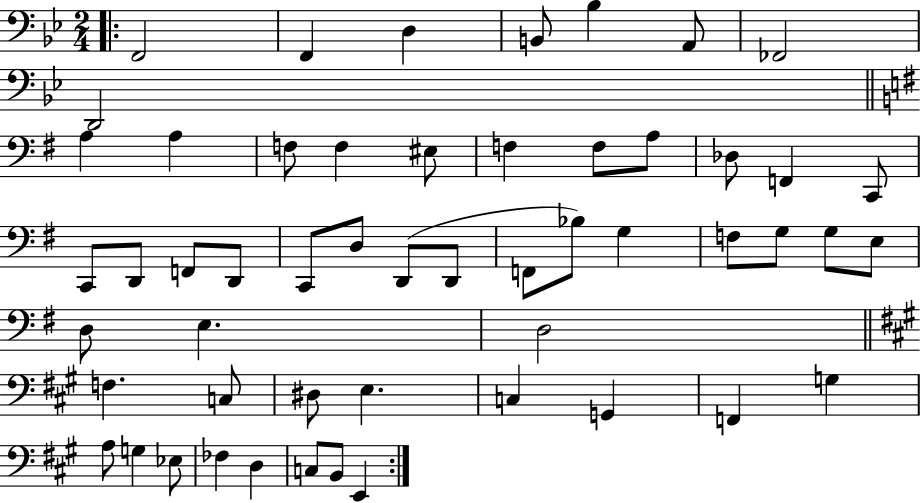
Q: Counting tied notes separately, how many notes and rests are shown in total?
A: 53